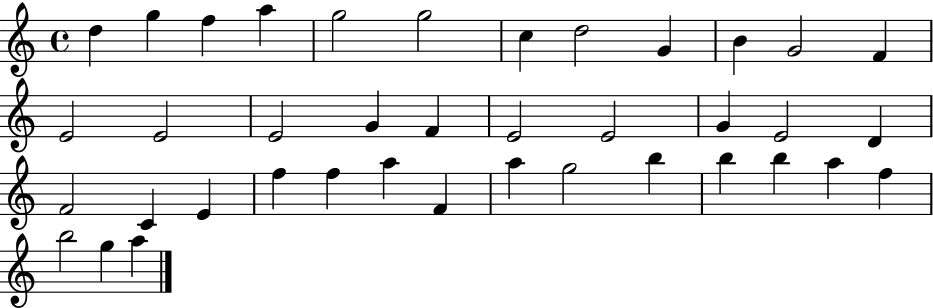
{
  \clef treble
  \time 4/4
  \defaultTimeSignature
  \key c \major
  d''4 g''4 f''4 a''4 | g''2 g''2 | c''4 d''2 g'4 | b'4 g'2 f'4 | \break e'2 e'2 | e'2 g'4 f'4 | e'2 e'2 | g'4 e'2 d'4 | \break f'2 c'4 e'4 | f''4 f''4 a''4 f'4 | a''4 g''2 b''4 | b''4 b''4 a''4 f''4 | \break b''2 g''4 a''4 | \bar "|."
}